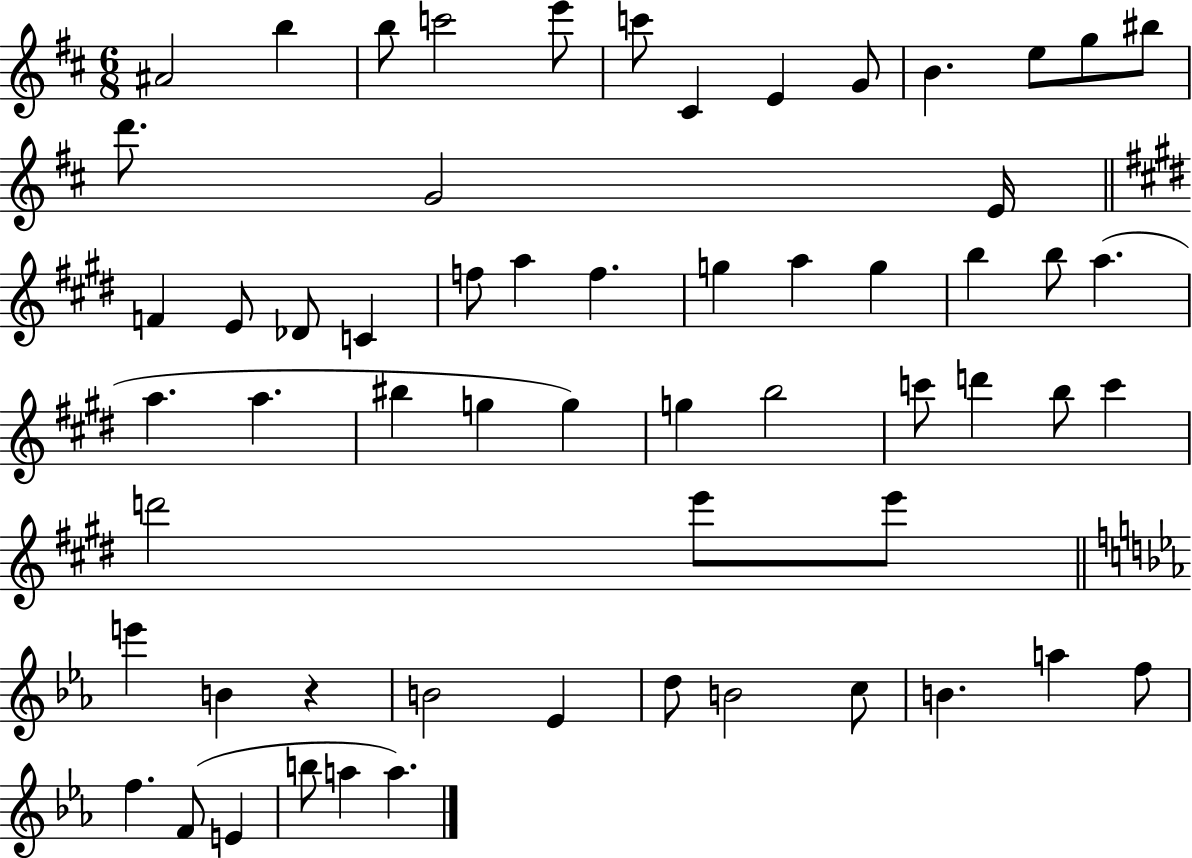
{
  \clef treble
  \numericTimeSignature
  \time 6/8
  \key d \major
  ais'2 b''4 | b''8 c'''2 e'''8 | c'''8 cis'4 e'4 g'8 | b'4. e''8 g''8 bis''8 | \break d'''8. g'2 e'16 | \bar "||" \break \key e \major f'4 e'8 des'8 c'4 | f''8 a''4 f''4. | g''4 a''4 g''4 | b''4 b''8 a''4.( | \break a''4. a''4. | bis''4 g''4 g''4) | g''4 b''2 | c'''8 d'''4 b''8 c'''4 | \break d'''2 e'''8 e'''8 | \bar "||" \break \key ees \major e'''4 b'4 r4 | b'2 ees'4 | d''8 b'2 c''8 | b'4. a''4 f''8 | \break f''4. f'8( e'4 | b''8 a''4 a''4.) | \bar "|."
}